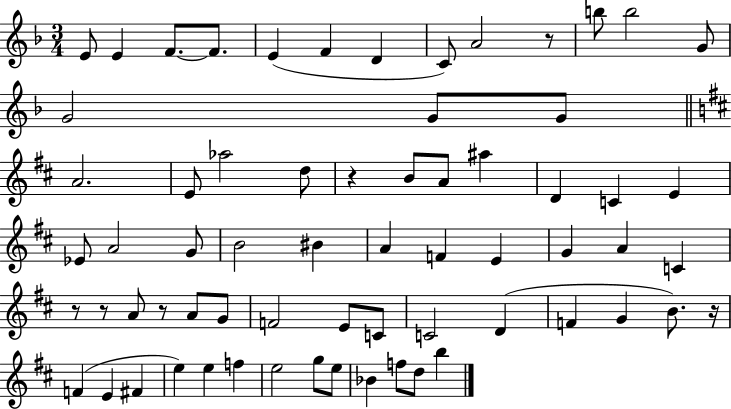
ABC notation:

X:1
T:
M:3/4
L:1/8
K:F
E E2 F3/2- F3/2 | (E2 F2 D2 | C) A4 z | =b =b4 G |
G4 G G ||
K:D
A6 | E _a4 d | z2 B A ^a2 | D2 =C2 E2 |
_E A4 G | B4 ^B2 | A2 =F2 E2 | G2 A2 =C2 |
z z A z A G | =F4 E =C | =C4 (D2 | =F2 G2 B3/2) z/2 |
(=F2 E2 ^F2 | e2) e2 =f2 | e4 g e | _B2 =f d =b2 |]